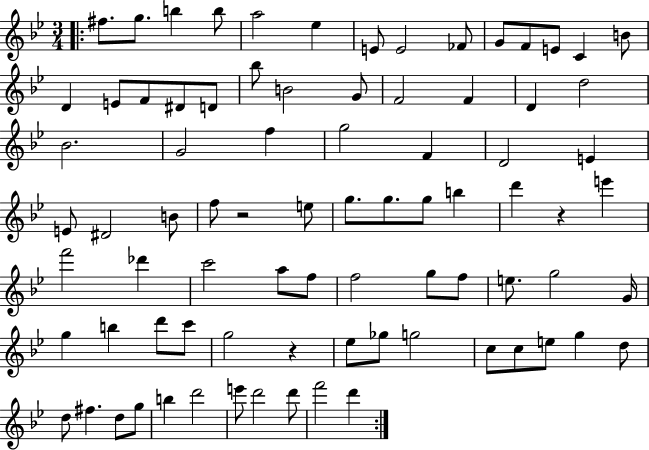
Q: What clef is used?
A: treble